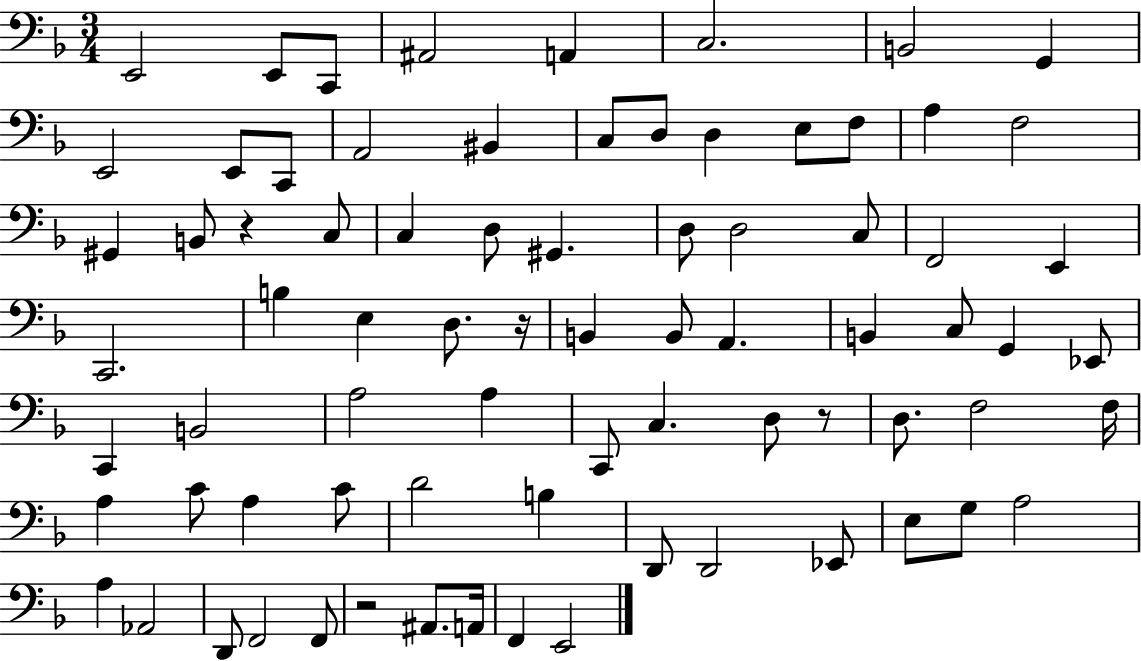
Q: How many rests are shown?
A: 4